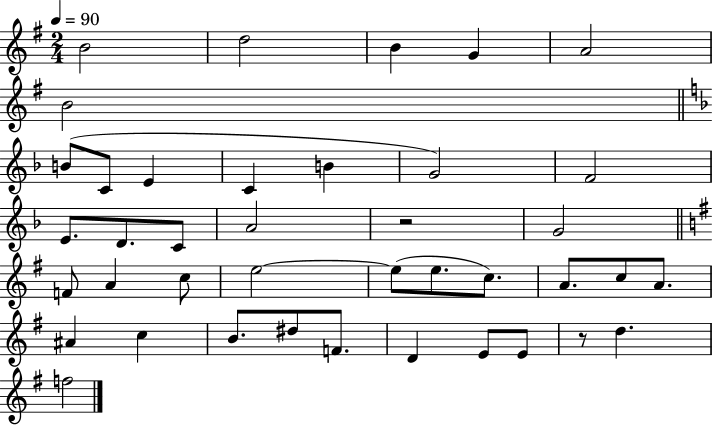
B4/h D5/h B4/q G4/q A4/h B4/h B4/e C4/e E4/q C4/q B4/q G4/h F4/h E4/e. D4/e. C4/e A4/h R/h G4/h F4/e A4/q C5/e E5/h E5/e E5/e. C5/e. A4/e. C5/e A4/e. A#4/q C5/q B4/e. D#5/e F4/e. D4/q E4/e E4/e R/e D5/q. F5/h